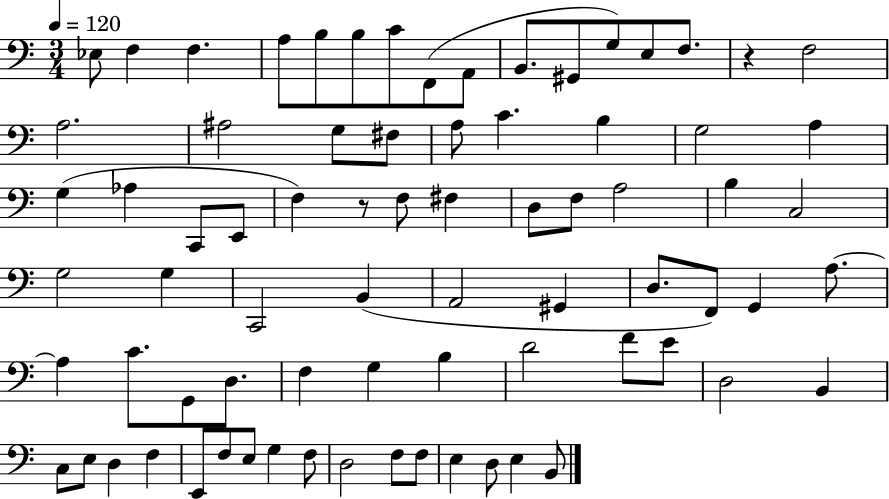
Eb3/e F3/q F3/q. A3/e B3/e B3/e C4/e F2/e A2/e B2/e. G#2/e G3/e E3/e F3/e. R/q F3/h A3/h. A#3/h G3/e F#3/e A3/e C4/q. B3/q G3/h A3/q G3/q Ab3/q C2/e E2/e F3/q R/e F3/e F#3/q D3/e F3/e A3/h B3/q C3/h G3/h G3/q C2/h B2/q A2/h G#2/q D3/e. F2/e G2/q A3/e. A3/q C4/e. G2/e D3/e. F3/q G3/q B3/q D4/h F4/e E4/e D3/h B2/q C3/e E3/e D3/q F3/q E2/e F3/e E3/e G3/q F3/e D3/h F3/e F3/e E3/q D3/e E3/q B2/e